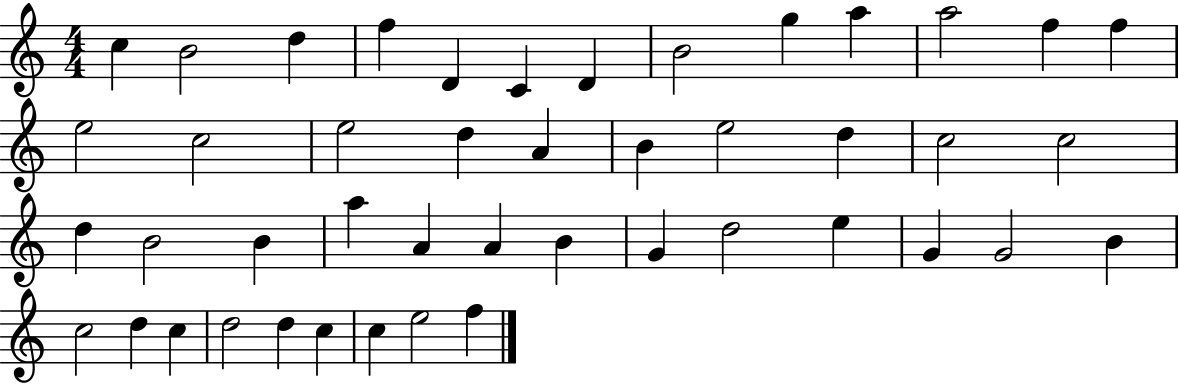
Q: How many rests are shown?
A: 0